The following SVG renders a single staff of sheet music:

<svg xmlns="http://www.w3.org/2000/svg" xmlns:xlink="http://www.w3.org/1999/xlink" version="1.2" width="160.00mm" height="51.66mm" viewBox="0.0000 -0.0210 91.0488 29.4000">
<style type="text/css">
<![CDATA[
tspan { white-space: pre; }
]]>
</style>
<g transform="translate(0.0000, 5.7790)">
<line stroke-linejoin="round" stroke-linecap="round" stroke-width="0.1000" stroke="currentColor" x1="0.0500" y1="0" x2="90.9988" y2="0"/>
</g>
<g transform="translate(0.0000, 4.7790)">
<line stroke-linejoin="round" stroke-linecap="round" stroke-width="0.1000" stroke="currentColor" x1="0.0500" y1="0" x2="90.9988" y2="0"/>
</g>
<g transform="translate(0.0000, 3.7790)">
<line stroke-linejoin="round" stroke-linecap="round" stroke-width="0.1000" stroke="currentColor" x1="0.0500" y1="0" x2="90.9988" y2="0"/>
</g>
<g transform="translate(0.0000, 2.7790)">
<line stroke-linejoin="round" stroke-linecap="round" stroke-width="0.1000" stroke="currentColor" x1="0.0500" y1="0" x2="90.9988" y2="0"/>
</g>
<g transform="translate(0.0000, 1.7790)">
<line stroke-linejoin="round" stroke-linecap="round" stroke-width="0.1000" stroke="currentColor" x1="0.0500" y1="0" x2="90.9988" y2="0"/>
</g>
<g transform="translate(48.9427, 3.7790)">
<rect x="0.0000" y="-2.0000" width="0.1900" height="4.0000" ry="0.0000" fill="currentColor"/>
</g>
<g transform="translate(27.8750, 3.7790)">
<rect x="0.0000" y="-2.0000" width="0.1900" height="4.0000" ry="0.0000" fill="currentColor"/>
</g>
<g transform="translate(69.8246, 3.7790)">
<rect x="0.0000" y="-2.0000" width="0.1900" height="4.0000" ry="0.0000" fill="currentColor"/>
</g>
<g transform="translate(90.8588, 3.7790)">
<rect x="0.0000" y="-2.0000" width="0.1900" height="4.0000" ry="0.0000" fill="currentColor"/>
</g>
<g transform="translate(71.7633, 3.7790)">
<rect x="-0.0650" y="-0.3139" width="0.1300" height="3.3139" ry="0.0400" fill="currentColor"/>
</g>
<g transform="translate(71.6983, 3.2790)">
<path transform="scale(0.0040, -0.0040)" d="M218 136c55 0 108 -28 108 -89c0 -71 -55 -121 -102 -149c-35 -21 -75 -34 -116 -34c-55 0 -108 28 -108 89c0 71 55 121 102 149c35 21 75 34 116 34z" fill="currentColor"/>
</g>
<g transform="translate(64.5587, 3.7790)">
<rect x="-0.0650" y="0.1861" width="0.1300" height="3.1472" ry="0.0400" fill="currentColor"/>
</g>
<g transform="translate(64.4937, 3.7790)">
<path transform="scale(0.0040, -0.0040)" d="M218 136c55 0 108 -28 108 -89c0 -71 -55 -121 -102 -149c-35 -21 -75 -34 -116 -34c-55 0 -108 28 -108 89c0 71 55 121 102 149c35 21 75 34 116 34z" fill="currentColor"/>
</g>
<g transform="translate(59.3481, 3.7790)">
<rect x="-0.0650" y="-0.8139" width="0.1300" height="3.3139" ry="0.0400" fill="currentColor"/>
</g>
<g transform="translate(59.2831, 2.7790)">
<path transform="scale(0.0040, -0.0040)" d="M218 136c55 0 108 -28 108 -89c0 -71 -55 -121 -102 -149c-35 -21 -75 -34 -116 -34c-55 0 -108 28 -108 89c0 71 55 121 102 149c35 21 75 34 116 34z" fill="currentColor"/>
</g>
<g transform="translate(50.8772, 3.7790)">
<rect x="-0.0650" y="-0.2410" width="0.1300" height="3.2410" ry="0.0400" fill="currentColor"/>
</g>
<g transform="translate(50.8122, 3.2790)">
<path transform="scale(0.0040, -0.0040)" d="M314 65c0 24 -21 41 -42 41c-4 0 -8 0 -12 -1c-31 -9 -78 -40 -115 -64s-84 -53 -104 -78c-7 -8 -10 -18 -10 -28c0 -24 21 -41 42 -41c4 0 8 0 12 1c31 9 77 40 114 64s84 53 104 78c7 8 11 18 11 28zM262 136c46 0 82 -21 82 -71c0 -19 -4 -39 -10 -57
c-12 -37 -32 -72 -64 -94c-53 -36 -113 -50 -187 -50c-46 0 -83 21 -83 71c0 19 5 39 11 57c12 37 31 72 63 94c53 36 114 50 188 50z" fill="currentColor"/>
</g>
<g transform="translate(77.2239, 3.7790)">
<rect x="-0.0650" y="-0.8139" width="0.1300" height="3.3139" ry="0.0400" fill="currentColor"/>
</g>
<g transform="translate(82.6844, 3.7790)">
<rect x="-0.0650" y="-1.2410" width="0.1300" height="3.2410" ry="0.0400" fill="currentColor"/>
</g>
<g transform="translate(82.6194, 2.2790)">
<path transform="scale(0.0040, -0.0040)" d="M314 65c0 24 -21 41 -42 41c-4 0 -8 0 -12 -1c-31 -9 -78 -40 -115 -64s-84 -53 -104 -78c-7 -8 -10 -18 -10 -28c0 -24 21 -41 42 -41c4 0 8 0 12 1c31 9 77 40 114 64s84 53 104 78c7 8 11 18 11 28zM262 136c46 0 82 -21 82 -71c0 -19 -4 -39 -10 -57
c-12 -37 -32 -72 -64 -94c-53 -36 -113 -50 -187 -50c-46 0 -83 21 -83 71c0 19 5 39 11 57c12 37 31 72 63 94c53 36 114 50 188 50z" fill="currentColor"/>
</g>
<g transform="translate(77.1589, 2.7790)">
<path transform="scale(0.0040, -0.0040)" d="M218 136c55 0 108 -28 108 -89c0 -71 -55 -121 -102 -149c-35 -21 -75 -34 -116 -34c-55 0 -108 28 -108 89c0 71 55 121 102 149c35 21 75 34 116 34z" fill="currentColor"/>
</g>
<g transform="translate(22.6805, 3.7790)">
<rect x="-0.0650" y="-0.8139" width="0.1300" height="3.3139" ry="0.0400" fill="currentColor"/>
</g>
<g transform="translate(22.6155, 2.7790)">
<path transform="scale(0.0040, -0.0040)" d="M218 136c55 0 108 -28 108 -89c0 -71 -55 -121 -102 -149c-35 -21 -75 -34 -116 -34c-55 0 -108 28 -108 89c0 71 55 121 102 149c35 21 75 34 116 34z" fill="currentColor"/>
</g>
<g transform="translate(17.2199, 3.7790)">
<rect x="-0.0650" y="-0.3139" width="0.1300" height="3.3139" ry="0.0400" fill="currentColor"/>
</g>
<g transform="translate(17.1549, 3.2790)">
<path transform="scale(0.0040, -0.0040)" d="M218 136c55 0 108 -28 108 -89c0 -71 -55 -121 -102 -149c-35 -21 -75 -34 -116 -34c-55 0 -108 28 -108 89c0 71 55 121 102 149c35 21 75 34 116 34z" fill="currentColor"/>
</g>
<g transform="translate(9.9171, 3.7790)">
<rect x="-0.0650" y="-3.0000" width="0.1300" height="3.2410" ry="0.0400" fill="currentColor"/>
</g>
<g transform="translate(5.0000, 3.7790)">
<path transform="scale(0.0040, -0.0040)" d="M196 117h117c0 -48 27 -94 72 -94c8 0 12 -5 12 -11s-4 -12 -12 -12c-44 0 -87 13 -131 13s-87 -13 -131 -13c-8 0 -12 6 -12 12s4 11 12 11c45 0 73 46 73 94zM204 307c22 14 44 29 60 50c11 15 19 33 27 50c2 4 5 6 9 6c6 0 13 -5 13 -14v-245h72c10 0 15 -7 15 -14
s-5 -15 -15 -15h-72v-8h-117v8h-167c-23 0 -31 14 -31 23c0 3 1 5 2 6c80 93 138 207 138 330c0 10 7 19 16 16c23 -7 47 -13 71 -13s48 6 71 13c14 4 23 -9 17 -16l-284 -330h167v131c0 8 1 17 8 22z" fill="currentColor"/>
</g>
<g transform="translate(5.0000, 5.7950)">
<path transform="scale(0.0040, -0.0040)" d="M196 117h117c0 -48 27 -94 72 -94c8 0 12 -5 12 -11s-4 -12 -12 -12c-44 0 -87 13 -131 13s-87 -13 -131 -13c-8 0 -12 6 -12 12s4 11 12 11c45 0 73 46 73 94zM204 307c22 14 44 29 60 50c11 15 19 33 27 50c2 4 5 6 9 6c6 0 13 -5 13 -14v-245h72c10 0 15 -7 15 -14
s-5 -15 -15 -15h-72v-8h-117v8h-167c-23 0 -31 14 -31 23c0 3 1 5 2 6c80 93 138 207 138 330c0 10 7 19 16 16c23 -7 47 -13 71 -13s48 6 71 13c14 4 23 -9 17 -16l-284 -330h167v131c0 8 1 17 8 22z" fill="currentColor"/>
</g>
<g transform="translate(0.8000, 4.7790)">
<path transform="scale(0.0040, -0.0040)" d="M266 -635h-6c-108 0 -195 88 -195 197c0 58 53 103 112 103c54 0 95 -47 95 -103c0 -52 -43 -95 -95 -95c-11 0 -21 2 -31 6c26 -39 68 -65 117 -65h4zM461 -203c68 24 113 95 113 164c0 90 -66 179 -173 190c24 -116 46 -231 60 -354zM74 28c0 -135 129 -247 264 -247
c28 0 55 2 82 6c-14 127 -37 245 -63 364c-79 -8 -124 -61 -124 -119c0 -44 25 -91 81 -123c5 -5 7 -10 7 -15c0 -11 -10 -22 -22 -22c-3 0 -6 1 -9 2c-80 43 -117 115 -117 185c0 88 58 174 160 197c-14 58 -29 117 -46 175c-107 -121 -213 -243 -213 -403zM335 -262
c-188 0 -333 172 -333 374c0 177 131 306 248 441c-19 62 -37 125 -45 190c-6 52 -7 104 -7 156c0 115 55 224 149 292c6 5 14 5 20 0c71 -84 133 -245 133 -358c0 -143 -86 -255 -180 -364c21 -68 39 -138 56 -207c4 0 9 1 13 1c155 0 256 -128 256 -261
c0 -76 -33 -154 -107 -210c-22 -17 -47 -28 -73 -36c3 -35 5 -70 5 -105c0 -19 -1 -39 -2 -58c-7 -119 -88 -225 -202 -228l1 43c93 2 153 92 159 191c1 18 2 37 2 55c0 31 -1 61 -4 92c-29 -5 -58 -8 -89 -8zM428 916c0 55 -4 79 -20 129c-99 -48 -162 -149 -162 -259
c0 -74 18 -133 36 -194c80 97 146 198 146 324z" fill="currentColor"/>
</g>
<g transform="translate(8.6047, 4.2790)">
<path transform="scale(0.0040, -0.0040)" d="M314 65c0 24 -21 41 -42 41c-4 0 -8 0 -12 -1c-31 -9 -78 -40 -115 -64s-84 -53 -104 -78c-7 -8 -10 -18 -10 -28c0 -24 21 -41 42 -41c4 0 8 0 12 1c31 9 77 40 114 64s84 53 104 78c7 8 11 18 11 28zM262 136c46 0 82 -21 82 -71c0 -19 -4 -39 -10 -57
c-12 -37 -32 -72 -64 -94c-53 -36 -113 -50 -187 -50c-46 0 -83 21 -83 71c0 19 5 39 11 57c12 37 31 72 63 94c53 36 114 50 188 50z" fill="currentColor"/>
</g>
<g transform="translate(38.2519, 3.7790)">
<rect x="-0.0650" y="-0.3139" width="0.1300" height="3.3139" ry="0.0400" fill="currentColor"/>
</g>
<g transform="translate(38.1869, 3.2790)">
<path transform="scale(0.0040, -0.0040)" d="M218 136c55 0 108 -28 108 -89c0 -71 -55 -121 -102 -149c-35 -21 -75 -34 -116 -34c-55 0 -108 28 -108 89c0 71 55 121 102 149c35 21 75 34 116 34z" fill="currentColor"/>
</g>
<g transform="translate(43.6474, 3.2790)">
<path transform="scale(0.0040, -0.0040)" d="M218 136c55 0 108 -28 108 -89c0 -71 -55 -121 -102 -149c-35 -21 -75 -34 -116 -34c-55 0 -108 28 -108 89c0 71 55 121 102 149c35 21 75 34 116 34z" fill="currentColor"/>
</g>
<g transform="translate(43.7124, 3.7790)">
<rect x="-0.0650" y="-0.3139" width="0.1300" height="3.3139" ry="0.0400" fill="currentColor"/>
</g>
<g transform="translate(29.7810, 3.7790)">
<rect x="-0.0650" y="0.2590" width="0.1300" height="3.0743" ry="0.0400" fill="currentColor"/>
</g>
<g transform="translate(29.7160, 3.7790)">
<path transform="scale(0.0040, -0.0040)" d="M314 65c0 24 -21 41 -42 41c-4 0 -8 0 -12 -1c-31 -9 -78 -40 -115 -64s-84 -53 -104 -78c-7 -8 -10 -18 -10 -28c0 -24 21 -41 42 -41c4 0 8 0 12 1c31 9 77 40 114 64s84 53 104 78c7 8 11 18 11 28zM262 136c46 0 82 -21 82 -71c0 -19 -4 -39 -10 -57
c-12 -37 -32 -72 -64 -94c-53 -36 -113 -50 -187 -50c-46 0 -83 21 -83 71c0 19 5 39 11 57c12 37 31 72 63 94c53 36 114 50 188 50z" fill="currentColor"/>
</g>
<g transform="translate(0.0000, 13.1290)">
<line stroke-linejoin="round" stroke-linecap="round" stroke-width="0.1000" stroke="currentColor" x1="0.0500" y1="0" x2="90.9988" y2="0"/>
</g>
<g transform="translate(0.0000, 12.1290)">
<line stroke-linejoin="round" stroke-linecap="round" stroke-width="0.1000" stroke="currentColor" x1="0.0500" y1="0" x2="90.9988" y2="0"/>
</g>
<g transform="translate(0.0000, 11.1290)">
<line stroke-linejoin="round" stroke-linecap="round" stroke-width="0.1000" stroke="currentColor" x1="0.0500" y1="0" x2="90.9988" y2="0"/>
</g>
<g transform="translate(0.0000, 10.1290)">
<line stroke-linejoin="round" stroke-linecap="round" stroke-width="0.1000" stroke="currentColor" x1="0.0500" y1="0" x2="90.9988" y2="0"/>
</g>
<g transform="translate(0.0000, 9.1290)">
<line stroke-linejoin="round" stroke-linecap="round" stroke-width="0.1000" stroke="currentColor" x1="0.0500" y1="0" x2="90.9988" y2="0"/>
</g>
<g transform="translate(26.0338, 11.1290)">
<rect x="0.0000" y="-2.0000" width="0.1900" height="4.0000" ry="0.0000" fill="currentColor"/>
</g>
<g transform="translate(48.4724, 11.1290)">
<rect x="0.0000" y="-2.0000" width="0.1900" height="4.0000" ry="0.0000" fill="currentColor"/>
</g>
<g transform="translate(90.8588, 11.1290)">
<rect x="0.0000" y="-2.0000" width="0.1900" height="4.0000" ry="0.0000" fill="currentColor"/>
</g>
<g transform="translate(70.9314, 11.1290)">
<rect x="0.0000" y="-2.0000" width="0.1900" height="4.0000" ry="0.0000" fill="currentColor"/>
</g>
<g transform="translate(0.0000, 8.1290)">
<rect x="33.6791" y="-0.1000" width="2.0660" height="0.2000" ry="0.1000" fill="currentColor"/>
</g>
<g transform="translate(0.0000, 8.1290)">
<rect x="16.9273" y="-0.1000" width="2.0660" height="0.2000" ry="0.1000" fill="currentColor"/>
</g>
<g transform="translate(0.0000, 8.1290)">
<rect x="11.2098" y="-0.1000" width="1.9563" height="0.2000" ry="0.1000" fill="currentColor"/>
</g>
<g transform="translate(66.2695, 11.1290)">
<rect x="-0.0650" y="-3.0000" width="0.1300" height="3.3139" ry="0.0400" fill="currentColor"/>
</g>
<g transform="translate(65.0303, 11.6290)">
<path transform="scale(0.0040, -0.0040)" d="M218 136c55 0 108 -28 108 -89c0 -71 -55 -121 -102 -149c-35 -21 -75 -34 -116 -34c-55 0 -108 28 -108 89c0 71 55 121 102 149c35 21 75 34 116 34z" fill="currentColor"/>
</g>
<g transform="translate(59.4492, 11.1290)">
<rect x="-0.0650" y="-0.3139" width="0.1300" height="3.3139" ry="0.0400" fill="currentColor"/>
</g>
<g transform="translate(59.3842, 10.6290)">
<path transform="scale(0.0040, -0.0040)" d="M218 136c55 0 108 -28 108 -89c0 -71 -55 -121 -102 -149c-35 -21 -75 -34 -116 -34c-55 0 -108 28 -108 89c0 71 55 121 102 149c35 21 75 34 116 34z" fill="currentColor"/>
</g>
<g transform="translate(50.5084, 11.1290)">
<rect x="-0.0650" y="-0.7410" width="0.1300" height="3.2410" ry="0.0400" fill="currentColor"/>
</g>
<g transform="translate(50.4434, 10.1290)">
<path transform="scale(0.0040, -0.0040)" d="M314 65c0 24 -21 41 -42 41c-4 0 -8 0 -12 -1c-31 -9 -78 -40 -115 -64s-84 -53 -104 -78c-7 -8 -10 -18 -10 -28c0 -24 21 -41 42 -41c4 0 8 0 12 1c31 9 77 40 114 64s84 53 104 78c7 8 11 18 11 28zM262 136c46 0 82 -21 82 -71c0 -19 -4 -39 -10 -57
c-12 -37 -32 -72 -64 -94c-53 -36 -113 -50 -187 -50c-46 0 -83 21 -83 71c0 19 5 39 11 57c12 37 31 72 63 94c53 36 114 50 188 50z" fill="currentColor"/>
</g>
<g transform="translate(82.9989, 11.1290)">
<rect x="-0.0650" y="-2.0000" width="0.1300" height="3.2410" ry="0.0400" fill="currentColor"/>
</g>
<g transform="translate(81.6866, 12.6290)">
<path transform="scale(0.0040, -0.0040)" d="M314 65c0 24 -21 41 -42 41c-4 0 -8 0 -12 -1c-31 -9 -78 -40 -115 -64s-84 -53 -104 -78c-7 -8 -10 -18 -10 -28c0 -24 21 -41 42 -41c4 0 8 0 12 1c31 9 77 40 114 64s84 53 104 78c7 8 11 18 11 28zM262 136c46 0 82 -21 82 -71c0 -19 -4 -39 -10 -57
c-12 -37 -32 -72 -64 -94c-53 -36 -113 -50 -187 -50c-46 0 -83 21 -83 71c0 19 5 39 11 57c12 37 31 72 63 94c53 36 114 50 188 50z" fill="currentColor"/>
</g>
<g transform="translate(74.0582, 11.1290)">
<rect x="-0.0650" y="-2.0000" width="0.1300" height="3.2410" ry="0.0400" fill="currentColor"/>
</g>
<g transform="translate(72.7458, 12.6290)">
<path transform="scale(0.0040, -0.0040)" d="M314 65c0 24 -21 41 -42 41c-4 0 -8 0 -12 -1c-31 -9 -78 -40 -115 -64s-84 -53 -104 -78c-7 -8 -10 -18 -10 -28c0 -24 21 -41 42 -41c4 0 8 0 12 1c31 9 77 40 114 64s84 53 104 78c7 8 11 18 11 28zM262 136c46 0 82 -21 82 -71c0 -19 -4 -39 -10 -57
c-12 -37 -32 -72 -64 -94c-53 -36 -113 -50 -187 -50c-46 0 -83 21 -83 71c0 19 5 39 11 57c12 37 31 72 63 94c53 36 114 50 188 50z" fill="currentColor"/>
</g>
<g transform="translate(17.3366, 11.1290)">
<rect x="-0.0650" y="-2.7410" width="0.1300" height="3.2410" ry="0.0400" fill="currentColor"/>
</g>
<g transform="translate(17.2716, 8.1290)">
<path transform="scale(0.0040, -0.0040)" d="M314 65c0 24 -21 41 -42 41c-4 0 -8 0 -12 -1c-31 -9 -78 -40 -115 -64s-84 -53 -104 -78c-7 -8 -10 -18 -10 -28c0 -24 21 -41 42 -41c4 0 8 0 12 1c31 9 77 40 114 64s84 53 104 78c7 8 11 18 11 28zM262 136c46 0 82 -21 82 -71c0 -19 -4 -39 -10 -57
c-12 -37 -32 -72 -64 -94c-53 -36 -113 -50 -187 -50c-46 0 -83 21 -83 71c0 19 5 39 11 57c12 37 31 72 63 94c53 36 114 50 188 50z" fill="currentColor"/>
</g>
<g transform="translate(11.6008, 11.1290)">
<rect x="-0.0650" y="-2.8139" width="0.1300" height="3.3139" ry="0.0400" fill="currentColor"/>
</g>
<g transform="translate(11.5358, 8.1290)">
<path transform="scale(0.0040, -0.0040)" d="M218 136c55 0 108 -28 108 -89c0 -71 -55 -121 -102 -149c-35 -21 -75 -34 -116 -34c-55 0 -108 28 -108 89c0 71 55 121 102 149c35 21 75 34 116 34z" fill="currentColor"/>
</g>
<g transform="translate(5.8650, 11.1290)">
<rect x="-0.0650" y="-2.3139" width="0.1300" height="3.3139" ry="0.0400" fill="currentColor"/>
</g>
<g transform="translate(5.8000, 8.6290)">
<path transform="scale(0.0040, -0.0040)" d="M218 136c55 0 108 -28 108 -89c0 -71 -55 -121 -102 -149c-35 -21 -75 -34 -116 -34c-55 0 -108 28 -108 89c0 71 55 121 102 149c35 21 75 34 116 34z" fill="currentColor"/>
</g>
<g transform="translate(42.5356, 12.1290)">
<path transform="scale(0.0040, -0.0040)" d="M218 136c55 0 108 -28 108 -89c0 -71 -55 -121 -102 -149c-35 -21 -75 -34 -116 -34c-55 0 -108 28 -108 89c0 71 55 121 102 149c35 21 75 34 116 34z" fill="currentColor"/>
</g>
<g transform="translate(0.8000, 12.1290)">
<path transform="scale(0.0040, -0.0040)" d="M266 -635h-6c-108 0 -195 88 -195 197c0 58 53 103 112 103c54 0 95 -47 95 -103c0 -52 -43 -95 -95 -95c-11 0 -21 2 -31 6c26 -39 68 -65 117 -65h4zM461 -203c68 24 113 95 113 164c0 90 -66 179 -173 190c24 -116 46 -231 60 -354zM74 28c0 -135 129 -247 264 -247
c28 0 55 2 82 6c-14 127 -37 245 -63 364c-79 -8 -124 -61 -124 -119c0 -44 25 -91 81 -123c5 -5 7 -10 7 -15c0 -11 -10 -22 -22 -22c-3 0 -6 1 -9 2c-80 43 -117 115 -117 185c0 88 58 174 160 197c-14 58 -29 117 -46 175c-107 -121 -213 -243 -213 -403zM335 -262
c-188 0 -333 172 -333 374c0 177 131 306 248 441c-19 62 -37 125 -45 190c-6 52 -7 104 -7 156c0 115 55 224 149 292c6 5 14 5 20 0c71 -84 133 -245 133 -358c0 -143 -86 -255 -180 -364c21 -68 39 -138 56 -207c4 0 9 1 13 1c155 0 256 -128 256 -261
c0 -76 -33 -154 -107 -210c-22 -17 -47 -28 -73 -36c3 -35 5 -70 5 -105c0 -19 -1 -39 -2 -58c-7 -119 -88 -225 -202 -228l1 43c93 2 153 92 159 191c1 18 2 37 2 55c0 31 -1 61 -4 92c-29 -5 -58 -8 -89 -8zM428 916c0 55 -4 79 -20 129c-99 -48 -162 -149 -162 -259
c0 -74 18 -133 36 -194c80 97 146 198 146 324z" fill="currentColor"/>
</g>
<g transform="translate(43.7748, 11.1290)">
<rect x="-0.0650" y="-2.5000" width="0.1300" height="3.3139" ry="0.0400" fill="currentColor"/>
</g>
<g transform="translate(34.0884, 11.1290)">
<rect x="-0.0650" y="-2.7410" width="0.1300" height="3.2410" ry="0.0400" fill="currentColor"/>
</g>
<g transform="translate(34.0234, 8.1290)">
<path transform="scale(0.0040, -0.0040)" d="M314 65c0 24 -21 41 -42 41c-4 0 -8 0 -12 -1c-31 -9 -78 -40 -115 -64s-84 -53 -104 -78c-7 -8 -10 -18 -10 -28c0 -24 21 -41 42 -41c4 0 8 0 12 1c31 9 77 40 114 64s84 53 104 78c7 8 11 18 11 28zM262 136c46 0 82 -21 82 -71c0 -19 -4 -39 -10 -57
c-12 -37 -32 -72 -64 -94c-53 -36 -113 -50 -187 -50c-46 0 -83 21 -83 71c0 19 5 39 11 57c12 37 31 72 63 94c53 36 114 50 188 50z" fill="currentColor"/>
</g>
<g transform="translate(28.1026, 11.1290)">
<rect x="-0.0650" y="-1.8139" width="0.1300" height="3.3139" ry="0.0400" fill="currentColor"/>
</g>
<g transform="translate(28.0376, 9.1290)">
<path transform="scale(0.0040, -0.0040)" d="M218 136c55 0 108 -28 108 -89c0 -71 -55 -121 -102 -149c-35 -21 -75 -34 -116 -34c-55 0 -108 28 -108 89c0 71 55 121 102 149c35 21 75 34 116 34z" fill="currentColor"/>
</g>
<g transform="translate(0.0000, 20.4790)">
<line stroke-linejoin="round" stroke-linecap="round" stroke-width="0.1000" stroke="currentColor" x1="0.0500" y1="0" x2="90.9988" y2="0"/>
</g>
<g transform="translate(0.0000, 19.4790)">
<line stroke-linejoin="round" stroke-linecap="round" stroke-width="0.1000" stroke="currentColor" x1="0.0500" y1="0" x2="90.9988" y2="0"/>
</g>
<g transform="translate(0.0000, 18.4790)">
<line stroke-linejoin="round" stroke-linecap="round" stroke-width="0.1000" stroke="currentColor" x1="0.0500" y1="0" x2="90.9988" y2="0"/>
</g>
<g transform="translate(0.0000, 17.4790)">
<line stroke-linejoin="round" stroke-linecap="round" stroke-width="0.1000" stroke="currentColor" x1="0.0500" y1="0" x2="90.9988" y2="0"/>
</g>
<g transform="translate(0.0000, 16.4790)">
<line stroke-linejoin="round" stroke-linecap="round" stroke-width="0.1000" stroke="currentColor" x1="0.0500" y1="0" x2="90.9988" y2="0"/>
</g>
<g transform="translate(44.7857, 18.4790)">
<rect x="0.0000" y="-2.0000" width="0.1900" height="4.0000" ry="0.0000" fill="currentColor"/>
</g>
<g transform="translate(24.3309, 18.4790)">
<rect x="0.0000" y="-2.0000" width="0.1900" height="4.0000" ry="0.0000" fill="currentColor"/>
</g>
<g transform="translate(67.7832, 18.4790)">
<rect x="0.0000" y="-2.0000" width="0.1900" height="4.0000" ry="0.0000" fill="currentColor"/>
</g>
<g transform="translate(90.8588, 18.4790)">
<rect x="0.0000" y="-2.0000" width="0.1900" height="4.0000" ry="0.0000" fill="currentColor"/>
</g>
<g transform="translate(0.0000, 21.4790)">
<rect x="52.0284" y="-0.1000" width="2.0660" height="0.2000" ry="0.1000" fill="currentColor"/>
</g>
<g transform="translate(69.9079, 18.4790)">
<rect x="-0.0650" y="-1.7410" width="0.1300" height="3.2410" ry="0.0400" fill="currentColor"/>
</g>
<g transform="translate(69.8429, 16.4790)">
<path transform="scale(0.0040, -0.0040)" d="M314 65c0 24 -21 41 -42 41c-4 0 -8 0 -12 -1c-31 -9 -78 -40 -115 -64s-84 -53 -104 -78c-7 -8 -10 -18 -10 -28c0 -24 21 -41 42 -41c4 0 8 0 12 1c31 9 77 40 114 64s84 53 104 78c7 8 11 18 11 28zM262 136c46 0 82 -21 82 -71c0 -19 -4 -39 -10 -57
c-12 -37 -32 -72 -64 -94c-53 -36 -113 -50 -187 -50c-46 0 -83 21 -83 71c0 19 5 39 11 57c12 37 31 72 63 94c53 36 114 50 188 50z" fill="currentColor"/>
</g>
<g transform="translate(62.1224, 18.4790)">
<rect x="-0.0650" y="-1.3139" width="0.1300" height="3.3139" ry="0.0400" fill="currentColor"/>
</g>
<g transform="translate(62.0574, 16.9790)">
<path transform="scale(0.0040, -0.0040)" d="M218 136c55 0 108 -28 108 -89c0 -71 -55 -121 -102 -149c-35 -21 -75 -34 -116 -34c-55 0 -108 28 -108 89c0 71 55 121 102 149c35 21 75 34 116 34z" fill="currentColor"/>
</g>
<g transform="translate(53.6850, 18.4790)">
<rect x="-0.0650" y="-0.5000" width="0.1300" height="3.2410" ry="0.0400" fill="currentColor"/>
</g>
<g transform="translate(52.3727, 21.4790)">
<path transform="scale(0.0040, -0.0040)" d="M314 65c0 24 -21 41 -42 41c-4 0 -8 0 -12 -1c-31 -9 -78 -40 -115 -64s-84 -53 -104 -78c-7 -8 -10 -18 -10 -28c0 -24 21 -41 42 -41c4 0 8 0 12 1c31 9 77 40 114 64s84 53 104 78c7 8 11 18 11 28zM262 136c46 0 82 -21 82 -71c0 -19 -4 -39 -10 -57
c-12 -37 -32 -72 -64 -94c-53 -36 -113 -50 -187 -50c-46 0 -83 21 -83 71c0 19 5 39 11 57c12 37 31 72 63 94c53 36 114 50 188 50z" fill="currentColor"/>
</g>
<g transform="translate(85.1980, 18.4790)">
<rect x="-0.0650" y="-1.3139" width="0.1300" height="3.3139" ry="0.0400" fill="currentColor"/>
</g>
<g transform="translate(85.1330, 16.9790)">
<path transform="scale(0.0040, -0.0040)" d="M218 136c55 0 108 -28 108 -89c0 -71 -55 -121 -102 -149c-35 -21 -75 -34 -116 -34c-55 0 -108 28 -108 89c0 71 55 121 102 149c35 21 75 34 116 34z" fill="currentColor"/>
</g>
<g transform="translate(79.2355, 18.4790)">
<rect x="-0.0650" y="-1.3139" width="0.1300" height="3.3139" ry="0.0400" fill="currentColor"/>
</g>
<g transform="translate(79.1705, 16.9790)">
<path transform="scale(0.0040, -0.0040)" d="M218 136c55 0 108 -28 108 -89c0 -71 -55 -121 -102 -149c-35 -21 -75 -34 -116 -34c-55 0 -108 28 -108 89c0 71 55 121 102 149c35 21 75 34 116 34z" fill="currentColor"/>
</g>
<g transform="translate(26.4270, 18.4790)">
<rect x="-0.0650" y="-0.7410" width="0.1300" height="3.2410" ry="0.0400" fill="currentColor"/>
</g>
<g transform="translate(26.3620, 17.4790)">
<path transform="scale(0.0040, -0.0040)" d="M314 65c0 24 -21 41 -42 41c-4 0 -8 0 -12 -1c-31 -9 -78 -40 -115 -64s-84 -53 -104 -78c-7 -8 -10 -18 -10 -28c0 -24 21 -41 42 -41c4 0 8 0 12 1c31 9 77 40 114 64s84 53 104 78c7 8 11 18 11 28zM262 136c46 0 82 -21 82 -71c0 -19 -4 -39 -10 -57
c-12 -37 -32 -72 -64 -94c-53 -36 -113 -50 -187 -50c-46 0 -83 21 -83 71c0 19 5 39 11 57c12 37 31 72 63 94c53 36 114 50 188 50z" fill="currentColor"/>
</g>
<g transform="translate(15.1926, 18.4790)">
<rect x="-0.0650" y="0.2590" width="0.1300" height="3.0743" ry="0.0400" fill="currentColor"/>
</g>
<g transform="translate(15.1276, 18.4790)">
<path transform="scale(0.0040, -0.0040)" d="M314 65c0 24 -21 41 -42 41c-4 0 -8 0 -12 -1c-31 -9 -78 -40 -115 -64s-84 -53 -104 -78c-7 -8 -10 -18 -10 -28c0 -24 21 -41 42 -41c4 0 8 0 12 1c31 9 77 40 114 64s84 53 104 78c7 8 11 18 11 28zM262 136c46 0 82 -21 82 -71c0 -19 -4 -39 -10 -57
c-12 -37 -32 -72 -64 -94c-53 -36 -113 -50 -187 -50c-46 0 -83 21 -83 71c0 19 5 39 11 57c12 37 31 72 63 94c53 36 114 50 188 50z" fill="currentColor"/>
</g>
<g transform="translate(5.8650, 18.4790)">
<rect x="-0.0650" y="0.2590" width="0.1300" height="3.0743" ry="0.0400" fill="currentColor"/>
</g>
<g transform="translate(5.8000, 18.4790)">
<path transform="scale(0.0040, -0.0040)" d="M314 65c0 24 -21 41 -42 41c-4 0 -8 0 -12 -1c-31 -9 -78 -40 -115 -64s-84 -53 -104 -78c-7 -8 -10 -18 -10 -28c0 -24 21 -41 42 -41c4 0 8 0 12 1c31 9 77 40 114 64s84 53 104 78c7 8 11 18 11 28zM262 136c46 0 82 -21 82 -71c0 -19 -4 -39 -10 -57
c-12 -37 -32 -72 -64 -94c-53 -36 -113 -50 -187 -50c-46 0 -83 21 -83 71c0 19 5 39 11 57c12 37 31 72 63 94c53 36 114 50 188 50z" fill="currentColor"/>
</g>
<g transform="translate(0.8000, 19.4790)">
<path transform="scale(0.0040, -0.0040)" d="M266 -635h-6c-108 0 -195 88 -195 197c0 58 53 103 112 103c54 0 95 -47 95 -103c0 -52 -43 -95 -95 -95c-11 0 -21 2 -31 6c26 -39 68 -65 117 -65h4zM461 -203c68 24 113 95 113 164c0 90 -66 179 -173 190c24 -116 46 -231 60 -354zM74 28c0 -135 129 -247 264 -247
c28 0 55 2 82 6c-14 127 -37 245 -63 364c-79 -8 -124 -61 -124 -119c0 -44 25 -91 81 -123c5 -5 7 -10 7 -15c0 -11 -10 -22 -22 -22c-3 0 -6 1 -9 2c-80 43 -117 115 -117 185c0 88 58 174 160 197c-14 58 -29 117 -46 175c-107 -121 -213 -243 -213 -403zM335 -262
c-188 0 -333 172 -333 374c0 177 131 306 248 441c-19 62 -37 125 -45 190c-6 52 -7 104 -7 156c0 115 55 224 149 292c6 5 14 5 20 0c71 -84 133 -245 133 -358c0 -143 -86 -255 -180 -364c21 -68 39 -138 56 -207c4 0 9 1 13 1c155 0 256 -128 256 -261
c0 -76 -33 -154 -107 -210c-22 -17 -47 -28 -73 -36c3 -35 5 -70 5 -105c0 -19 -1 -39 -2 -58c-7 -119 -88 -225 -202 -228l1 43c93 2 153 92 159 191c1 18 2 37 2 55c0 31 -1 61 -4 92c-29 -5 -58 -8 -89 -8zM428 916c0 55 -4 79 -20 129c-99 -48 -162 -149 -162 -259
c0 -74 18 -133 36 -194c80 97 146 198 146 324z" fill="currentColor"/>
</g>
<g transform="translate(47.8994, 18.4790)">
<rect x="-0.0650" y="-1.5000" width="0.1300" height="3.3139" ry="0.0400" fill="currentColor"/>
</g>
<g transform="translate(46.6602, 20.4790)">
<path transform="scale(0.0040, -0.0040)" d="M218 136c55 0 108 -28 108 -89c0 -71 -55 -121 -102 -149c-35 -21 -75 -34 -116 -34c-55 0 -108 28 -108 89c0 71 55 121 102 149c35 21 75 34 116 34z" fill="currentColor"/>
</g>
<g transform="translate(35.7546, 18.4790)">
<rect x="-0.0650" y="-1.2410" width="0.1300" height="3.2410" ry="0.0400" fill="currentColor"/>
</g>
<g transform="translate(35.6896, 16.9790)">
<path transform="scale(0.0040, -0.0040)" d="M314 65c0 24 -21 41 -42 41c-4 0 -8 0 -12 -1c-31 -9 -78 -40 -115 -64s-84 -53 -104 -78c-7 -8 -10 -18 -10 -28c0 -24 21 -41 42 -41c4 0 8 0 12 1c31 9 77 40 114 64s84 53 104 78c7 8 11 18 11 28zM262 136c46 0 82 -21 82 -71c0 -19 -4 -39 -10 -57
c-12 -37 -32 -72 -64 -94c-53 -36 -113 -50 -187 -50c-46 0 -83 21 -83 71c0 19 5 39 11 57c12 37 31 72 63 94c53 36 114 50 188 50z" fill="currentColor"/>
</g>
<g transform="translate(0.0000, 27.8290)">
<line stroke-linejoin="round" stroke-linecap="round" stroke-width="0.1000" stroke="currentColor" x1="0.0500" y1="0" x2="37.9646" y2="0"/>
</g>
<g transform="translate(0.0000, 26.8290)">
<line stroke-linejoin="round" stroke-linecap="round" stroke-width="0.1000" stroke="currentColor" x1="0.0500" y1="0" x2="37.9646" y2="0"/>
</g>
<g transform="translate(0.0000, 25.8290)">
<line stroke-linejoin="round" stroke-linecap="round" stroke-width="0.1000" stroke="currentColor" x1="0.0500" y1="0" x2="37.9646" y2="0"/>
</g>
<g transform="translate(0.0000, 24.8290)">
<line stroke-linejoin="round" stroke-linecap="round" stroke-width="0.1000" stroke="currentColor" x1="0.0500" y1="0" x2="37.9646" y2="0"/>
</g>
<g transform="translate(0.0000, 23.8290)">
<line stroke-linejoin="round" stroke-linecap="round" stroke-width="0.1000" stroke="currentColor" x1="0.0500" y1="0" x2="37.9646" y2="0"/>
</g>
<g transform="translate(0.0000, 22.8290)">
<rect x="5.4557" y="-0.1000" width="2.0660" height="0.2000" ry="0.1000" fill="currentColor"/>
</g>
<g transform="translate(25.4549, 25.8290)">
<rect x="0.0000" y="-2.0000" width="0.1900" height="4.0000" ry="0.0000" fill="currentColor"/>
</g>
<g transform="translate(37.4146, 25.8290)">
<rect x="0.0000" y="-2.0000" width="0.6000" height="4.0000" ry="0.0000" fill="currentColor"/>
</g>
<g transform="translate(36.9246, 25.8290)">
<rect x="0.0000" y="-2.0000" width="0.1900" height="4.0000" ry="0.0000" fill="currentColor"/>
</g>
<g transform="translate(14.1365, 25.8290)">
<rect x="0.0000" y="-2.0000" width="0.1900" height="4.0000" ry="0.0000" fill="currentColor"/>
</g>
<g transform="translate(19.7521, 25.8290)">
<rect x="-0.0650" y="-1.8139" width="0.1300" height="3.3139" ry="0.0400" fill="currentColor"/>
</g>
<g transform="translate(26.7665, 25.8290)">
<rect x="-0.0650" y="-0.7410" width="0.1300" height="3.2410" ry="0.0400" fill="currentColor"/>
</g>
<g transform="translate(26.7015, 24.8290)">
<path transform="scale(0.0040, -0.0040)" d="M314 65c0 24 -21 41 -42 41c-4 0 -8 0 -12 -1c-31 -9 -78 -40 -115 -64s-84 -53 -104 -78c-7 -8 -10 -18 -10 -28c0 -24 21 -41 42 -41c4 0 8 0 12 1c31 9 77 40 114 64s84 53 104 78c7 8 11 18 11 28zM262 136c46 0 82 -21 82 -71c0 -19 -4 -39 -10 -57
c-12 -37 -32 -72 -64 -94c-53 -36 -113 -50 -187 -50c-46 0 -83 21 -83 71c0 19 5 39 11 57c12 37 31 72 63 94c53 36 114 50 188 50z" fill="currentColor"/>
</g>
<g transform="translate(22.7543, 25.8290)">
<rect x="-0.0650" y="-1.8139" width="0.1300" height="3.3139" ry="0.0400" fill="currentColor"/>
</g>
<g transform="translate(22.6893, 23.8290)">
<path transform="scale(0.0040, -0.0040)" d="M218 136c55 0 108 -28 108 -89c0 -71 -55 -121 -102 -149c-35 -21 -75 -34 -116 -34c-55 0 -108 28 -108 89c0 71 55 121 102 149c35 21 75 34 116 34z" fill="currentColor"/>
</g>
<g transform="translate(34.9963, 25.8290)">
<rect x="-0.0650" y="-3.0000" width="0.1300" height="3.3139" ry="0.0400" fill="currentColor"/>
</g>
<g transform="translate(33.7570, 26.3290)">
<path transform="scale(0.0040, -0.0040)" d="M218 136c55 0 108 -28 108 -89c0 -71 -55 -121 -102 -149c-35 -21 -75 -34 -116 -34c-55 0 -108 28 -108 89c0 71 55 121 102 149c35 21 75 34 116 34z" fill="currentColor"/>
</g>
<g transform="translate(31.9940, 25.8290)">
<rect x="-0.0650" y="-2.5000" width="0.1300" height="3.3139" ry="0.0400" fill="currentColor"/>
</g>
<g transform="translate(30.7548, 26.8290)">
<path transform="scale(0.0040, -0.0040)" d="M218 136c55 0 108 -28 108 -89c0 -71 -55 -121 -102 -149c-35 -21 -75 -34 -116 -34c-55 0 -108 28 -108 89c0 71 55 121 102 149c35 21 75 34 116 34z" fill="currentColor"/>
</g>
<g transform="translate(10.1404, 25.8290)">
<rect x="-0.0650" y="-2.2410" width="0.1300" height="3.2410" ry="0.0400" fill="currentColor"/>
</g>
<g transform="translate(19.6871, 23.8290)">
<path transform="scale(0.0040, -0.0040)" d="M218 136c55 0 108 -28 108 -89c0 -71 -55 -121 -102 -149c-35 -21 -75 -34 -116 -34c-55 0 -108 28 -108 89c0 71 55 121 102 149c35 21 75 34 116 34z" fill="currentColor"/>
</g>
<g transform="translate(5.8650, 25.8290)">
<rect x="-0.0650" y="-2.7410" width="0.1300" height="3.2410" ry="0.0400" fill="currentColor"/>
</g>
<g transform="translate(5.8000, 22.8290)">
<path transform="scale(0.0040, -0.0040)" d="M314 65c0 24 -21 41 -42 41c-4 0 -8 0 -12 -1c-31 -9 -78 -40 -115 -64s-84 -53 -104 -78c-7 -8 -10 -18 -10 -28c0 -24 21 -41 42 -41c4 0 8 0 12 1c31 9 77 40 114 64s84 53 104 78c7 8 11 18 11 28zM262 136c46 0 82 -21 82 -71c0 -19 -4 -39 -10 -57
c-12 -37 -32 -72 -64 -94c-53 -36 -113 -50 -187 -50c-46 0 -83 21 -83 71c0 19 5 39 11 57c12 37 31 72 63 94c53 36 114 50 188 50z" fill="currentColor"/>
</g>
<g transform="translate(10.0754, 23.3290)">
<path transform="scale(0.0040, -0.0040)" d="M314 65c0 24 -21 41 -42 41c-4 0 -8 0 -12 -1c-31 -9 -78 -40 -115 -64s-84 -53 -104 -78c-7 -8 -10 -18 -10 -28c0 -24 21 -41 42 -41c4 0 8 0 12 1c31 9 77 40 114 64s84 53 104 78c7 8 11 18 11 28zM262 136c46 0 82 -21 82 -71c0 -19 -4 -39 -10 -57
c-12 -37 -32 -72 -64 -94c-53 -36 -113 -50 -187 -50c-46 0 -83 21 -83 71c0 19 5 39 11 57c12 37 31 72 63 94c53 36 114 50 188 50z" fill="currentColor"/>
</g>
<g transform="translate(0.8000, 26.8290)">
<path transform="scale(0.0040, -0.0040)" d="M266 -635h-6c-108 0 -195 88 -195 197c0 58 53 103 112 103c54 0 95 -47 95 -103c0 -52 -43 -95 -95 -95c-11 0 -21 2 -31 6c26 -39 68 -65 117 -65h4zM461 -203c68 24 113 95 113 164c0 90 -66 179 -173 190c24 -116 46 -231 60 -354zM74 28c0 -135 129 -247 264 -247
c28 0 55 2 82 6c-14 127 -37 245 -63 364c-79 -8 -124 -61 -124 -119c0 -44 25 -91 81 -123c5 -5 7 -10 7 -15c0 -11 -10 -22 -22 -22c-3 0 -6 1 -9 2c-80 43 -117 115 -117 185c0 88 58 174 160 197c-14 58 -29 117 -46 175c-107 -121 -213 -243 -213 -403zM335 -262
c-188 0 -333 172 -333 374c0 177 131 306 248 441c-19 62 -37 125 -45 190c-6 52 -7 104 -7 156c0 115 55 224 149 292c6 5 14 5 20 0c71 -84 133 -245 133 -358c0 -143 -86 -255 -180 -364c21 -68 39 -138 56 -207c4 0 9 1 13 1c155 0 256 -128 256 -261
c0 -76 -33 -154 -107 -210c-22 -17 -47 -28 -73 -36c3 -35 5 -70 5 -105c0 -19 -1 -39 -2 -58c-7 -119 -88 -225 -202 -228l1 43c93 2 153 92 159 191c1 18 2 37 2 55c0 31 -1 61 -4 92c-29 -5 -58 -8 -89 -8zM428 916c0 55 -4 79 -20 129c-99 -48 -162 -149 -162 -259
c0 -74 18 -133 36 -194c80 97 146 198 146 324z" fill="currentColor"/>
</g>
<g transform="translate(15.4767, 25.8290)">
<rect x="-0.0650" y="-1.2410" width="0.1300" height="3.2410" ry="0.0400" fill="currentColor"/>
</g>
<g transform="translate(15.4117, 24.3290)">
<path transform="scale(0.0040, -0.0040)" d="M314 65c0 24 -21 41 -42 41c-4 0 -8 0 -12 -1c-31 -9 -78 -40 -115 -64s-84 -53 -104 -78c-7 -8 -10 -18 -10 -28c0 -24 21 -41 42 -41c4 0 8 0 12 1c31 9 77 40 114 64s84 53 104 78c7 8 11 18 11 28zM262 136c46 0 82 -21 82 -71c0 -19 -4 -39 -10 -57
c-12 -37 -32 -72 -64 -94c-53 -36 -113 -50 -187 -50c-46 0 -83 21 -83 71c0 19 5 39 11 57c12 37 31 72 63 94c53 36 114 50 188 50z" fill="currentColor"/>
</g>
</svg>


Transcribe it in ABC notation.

X:1
T:
M:4/4
L:1/8
K:C
A4 c2 d2 | B4 c2 c2 | c4 d2 B2 | c2 d2 e4 |
g2 a2 a4 | f2 a4 G2 | d4 c2 A2 | F4 F4 |
B4 B4 | d4 e4 | E2 C4 e2 | f4 e2 e2 |
a4 g4 | e4 f2 f2 | d4 G2 A2 |]